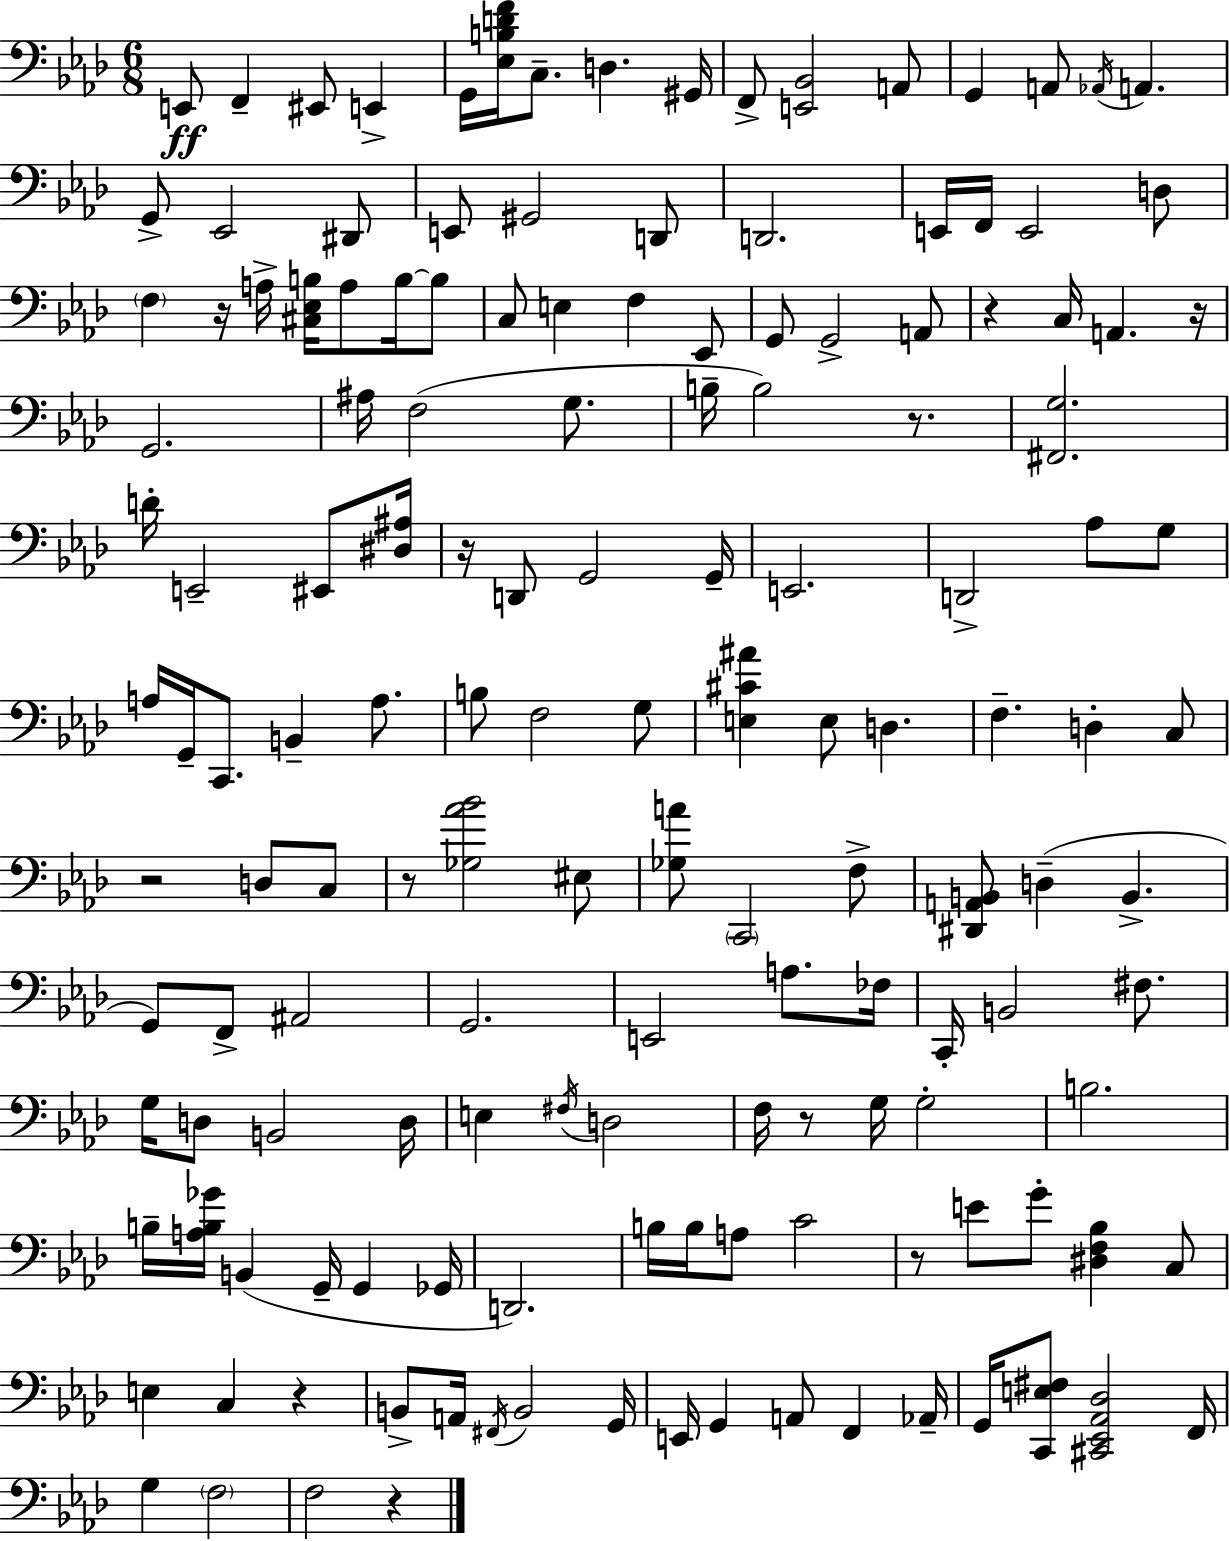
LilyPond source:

{
  \clef bass
  \numericTimeSignature
  \time 6/8
  \key aes \major
  e,8\ff f,4-- eis,8 e,4-> | g,16 <ees b d' f'>16 c8.-- d4. gis,16 | f,8-> <e, bes,>2 a,8 | g,4 a,8 \acciaccatura { aes,16 } a,4. | \break g,8-> ees,2 dis,8 | e,8 gis,2 d,8 | d,2. | e,16 f,16 e,2 d8 | \break \parenthesize f4 r16 a16-> <cis ees b>16 a8 b16~ b8 | c8 e4 f4 ees,8 | g,8 g,2-> a,8 | r4 c16 a,4. r16 | \break g,2. | ais16 f2( g8. | b16-- b2) r8. | <fis, g>2. | \break d'16-. e,2-- eis,8 <dis ais>16 | r16 d,8 g,2 g,16-- | e,2. | d,2-> aes8 g8 | \break a16 g,16-- c,8. b,4-- a8. | b8 f2 g8 | <e cis' ais'>4 e8 d4. | f4.-- d4-. c8 | \break r2 d8 c8 | r8 <ges aes' bes'>2 eis8 | <ges a'>8 \parenthesize c,2 f8-> | <dis, a, b,>8 d4--( b,4.-> | \break g,8) f,8-> ais,2 | g,2. | e,2 a8. fes16 | c,16-. b,2 fis8. | \break g16 d8 b,2 d16 | e4 \acciaccatura { fis16 } d2 | f16 r8 g16 g2-. | b2. | \break b16-- <a b ges'>16 b,4( g,16-- g,4 ges,16 | d,2.) | b16 b16 a8 c'2 | r8 e'8 g'8-. <dis f bes>4 c8 | \break e4 c4 r4 | b,8-> a,16 \acciaccatura { fis,16 } b,2 g,16 | e,16 g,4 a,8 f,4 aes,16-- | g,16 <c, e fis>8 <cis, ees, aes, des>2 f,16 | \break g4 \parenthesize f2 | f2 r4 | \bar "|."
}